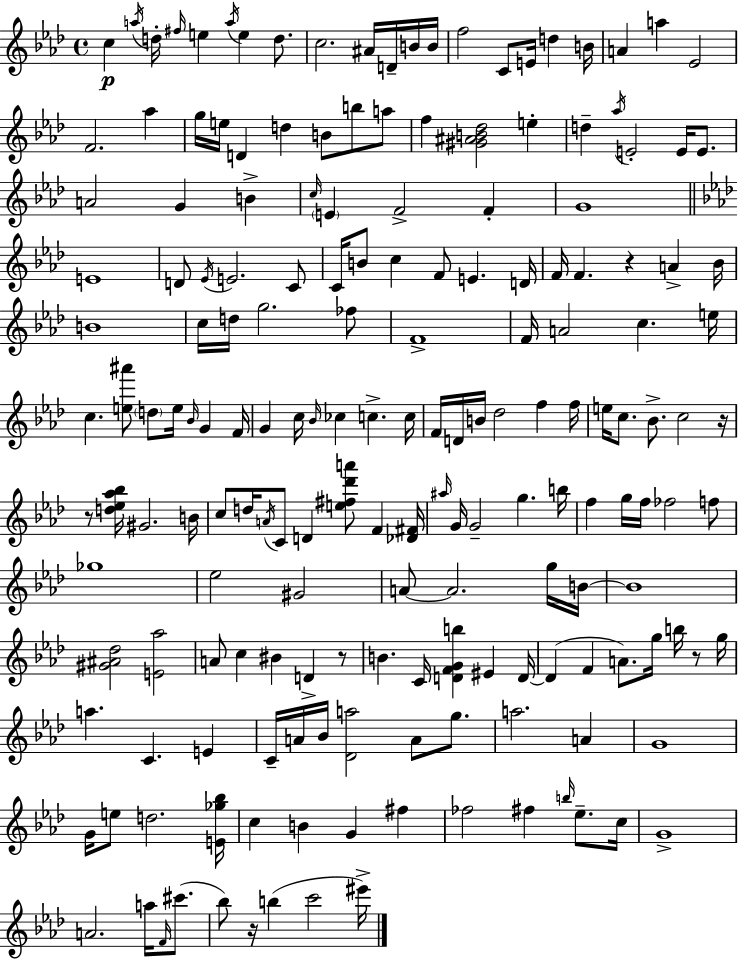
C5/q {A5/s} D5/s {F#5/s} E5/q {A5/s} E5/q D5/e. C5/h. A#4/s D4/s B4/s B4/s F5/h C4/e E4/s D5/q B4/s A4/q A5/q Eb4/h F4/h. Ab5/q G5/s E5/s D4/q D5/q B4/e B5/e A5/e F5/q [G#4,A#4,B4,Db5]/h E5/q D5/q {Ab5/s} E4/h E4/s E4/e. A4/h G4/q B4/q {C5/s} E4/q F4/h F4/q G4/w E4/w D4/e {Eb4/s} E4/h. C4/e C4/s B4/e C5/q F4/e E4/q. D4/s F4/s F4/q. R/q A4/q Bb4/s B4/w C5/s D5/s G5/h. Fb5/e F4/w F4/s A4/h C5/q. E5/s C5/q. [E5,A#6]/e D5/e E5/s {Bb4/s} G4/q F4/s G4/q C5/s {Bb4/s} Cb5/q C5/q. C5/s F4/s D4/s B4/s Db5/h F5/q F5/s E5/s C5/e. Bb4/e. C5/h R/s R/e [D5,Eb5,Ab5,Bb5]/s G#4/h. B4/s C5/e D5/s {A4/s} C4/e D4/q [E5,F#5,Db6,A6]/e F4/q [Db4,F#4]/s {A#5/s} G4/s G4/h G5/q. B5/s F5/q G5/s F5/s Fb5/h F5/e Gb5/w Eb5/h G#4/h A4/e A4/h. G5/s B4/s B4/w [G#4,A#4,Db5]/h [E4,Ab5]/h A4/e C5/q B#4/q D4/q R/e B4/q. C4/s [D4,F4,G4,B5]/q E#4/q D4/s D4/q F4/q A4/e. G5/s B5/s R/e G5/s A5/q. C4/q. E4/q C4/s A4/s Bb4/s [Db4,A5]/h A4/e G5/e. A5/h. A4/q G4/w G4/s E5/e D5/h. [E4,Gb5,Bb5]/s C5/q B4/q G4/q F#5/q Fb5/h F#5/q {B5/s} Eb5/e. C5/s G4/w A4/h. A5/s {F4/s} C#6/e. Bb5/e R/s B5/q C6/h E#6/s